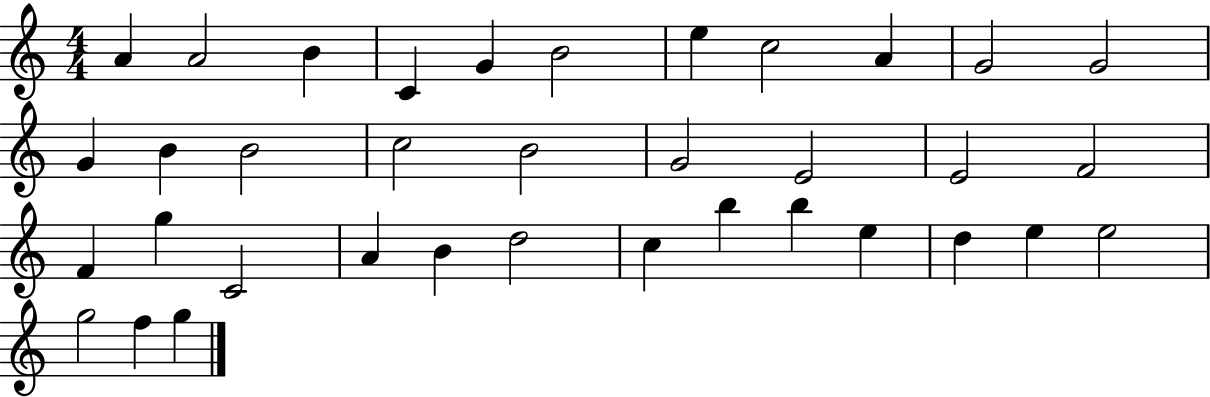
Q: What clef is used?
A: treble